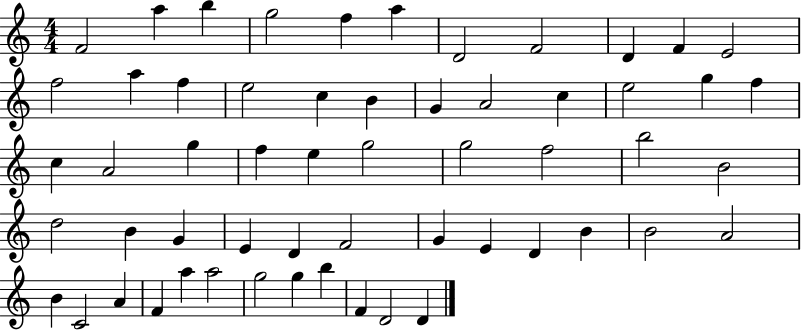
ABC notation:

X:1
T:
M:4/4
L:1/8
K:C
F4 a2 b2 | g4 f2 a2 | D4 F4 | D2 F2 E4 |
f4 a2 f2 | e4 c2 B2 | G2 A4 c2 | e4 g2 f2 |
c2 A4 g2 | f2 e2 g4 | g4 f4 | b4 B4 |
d4 B2 G2 | E2 D2 F4 | G2 E2 D2 B2 | B4 A4 |
B2 C4 A2 | F2 a2 a4 | g4 g2 b2 | F2 D4 D2 |]